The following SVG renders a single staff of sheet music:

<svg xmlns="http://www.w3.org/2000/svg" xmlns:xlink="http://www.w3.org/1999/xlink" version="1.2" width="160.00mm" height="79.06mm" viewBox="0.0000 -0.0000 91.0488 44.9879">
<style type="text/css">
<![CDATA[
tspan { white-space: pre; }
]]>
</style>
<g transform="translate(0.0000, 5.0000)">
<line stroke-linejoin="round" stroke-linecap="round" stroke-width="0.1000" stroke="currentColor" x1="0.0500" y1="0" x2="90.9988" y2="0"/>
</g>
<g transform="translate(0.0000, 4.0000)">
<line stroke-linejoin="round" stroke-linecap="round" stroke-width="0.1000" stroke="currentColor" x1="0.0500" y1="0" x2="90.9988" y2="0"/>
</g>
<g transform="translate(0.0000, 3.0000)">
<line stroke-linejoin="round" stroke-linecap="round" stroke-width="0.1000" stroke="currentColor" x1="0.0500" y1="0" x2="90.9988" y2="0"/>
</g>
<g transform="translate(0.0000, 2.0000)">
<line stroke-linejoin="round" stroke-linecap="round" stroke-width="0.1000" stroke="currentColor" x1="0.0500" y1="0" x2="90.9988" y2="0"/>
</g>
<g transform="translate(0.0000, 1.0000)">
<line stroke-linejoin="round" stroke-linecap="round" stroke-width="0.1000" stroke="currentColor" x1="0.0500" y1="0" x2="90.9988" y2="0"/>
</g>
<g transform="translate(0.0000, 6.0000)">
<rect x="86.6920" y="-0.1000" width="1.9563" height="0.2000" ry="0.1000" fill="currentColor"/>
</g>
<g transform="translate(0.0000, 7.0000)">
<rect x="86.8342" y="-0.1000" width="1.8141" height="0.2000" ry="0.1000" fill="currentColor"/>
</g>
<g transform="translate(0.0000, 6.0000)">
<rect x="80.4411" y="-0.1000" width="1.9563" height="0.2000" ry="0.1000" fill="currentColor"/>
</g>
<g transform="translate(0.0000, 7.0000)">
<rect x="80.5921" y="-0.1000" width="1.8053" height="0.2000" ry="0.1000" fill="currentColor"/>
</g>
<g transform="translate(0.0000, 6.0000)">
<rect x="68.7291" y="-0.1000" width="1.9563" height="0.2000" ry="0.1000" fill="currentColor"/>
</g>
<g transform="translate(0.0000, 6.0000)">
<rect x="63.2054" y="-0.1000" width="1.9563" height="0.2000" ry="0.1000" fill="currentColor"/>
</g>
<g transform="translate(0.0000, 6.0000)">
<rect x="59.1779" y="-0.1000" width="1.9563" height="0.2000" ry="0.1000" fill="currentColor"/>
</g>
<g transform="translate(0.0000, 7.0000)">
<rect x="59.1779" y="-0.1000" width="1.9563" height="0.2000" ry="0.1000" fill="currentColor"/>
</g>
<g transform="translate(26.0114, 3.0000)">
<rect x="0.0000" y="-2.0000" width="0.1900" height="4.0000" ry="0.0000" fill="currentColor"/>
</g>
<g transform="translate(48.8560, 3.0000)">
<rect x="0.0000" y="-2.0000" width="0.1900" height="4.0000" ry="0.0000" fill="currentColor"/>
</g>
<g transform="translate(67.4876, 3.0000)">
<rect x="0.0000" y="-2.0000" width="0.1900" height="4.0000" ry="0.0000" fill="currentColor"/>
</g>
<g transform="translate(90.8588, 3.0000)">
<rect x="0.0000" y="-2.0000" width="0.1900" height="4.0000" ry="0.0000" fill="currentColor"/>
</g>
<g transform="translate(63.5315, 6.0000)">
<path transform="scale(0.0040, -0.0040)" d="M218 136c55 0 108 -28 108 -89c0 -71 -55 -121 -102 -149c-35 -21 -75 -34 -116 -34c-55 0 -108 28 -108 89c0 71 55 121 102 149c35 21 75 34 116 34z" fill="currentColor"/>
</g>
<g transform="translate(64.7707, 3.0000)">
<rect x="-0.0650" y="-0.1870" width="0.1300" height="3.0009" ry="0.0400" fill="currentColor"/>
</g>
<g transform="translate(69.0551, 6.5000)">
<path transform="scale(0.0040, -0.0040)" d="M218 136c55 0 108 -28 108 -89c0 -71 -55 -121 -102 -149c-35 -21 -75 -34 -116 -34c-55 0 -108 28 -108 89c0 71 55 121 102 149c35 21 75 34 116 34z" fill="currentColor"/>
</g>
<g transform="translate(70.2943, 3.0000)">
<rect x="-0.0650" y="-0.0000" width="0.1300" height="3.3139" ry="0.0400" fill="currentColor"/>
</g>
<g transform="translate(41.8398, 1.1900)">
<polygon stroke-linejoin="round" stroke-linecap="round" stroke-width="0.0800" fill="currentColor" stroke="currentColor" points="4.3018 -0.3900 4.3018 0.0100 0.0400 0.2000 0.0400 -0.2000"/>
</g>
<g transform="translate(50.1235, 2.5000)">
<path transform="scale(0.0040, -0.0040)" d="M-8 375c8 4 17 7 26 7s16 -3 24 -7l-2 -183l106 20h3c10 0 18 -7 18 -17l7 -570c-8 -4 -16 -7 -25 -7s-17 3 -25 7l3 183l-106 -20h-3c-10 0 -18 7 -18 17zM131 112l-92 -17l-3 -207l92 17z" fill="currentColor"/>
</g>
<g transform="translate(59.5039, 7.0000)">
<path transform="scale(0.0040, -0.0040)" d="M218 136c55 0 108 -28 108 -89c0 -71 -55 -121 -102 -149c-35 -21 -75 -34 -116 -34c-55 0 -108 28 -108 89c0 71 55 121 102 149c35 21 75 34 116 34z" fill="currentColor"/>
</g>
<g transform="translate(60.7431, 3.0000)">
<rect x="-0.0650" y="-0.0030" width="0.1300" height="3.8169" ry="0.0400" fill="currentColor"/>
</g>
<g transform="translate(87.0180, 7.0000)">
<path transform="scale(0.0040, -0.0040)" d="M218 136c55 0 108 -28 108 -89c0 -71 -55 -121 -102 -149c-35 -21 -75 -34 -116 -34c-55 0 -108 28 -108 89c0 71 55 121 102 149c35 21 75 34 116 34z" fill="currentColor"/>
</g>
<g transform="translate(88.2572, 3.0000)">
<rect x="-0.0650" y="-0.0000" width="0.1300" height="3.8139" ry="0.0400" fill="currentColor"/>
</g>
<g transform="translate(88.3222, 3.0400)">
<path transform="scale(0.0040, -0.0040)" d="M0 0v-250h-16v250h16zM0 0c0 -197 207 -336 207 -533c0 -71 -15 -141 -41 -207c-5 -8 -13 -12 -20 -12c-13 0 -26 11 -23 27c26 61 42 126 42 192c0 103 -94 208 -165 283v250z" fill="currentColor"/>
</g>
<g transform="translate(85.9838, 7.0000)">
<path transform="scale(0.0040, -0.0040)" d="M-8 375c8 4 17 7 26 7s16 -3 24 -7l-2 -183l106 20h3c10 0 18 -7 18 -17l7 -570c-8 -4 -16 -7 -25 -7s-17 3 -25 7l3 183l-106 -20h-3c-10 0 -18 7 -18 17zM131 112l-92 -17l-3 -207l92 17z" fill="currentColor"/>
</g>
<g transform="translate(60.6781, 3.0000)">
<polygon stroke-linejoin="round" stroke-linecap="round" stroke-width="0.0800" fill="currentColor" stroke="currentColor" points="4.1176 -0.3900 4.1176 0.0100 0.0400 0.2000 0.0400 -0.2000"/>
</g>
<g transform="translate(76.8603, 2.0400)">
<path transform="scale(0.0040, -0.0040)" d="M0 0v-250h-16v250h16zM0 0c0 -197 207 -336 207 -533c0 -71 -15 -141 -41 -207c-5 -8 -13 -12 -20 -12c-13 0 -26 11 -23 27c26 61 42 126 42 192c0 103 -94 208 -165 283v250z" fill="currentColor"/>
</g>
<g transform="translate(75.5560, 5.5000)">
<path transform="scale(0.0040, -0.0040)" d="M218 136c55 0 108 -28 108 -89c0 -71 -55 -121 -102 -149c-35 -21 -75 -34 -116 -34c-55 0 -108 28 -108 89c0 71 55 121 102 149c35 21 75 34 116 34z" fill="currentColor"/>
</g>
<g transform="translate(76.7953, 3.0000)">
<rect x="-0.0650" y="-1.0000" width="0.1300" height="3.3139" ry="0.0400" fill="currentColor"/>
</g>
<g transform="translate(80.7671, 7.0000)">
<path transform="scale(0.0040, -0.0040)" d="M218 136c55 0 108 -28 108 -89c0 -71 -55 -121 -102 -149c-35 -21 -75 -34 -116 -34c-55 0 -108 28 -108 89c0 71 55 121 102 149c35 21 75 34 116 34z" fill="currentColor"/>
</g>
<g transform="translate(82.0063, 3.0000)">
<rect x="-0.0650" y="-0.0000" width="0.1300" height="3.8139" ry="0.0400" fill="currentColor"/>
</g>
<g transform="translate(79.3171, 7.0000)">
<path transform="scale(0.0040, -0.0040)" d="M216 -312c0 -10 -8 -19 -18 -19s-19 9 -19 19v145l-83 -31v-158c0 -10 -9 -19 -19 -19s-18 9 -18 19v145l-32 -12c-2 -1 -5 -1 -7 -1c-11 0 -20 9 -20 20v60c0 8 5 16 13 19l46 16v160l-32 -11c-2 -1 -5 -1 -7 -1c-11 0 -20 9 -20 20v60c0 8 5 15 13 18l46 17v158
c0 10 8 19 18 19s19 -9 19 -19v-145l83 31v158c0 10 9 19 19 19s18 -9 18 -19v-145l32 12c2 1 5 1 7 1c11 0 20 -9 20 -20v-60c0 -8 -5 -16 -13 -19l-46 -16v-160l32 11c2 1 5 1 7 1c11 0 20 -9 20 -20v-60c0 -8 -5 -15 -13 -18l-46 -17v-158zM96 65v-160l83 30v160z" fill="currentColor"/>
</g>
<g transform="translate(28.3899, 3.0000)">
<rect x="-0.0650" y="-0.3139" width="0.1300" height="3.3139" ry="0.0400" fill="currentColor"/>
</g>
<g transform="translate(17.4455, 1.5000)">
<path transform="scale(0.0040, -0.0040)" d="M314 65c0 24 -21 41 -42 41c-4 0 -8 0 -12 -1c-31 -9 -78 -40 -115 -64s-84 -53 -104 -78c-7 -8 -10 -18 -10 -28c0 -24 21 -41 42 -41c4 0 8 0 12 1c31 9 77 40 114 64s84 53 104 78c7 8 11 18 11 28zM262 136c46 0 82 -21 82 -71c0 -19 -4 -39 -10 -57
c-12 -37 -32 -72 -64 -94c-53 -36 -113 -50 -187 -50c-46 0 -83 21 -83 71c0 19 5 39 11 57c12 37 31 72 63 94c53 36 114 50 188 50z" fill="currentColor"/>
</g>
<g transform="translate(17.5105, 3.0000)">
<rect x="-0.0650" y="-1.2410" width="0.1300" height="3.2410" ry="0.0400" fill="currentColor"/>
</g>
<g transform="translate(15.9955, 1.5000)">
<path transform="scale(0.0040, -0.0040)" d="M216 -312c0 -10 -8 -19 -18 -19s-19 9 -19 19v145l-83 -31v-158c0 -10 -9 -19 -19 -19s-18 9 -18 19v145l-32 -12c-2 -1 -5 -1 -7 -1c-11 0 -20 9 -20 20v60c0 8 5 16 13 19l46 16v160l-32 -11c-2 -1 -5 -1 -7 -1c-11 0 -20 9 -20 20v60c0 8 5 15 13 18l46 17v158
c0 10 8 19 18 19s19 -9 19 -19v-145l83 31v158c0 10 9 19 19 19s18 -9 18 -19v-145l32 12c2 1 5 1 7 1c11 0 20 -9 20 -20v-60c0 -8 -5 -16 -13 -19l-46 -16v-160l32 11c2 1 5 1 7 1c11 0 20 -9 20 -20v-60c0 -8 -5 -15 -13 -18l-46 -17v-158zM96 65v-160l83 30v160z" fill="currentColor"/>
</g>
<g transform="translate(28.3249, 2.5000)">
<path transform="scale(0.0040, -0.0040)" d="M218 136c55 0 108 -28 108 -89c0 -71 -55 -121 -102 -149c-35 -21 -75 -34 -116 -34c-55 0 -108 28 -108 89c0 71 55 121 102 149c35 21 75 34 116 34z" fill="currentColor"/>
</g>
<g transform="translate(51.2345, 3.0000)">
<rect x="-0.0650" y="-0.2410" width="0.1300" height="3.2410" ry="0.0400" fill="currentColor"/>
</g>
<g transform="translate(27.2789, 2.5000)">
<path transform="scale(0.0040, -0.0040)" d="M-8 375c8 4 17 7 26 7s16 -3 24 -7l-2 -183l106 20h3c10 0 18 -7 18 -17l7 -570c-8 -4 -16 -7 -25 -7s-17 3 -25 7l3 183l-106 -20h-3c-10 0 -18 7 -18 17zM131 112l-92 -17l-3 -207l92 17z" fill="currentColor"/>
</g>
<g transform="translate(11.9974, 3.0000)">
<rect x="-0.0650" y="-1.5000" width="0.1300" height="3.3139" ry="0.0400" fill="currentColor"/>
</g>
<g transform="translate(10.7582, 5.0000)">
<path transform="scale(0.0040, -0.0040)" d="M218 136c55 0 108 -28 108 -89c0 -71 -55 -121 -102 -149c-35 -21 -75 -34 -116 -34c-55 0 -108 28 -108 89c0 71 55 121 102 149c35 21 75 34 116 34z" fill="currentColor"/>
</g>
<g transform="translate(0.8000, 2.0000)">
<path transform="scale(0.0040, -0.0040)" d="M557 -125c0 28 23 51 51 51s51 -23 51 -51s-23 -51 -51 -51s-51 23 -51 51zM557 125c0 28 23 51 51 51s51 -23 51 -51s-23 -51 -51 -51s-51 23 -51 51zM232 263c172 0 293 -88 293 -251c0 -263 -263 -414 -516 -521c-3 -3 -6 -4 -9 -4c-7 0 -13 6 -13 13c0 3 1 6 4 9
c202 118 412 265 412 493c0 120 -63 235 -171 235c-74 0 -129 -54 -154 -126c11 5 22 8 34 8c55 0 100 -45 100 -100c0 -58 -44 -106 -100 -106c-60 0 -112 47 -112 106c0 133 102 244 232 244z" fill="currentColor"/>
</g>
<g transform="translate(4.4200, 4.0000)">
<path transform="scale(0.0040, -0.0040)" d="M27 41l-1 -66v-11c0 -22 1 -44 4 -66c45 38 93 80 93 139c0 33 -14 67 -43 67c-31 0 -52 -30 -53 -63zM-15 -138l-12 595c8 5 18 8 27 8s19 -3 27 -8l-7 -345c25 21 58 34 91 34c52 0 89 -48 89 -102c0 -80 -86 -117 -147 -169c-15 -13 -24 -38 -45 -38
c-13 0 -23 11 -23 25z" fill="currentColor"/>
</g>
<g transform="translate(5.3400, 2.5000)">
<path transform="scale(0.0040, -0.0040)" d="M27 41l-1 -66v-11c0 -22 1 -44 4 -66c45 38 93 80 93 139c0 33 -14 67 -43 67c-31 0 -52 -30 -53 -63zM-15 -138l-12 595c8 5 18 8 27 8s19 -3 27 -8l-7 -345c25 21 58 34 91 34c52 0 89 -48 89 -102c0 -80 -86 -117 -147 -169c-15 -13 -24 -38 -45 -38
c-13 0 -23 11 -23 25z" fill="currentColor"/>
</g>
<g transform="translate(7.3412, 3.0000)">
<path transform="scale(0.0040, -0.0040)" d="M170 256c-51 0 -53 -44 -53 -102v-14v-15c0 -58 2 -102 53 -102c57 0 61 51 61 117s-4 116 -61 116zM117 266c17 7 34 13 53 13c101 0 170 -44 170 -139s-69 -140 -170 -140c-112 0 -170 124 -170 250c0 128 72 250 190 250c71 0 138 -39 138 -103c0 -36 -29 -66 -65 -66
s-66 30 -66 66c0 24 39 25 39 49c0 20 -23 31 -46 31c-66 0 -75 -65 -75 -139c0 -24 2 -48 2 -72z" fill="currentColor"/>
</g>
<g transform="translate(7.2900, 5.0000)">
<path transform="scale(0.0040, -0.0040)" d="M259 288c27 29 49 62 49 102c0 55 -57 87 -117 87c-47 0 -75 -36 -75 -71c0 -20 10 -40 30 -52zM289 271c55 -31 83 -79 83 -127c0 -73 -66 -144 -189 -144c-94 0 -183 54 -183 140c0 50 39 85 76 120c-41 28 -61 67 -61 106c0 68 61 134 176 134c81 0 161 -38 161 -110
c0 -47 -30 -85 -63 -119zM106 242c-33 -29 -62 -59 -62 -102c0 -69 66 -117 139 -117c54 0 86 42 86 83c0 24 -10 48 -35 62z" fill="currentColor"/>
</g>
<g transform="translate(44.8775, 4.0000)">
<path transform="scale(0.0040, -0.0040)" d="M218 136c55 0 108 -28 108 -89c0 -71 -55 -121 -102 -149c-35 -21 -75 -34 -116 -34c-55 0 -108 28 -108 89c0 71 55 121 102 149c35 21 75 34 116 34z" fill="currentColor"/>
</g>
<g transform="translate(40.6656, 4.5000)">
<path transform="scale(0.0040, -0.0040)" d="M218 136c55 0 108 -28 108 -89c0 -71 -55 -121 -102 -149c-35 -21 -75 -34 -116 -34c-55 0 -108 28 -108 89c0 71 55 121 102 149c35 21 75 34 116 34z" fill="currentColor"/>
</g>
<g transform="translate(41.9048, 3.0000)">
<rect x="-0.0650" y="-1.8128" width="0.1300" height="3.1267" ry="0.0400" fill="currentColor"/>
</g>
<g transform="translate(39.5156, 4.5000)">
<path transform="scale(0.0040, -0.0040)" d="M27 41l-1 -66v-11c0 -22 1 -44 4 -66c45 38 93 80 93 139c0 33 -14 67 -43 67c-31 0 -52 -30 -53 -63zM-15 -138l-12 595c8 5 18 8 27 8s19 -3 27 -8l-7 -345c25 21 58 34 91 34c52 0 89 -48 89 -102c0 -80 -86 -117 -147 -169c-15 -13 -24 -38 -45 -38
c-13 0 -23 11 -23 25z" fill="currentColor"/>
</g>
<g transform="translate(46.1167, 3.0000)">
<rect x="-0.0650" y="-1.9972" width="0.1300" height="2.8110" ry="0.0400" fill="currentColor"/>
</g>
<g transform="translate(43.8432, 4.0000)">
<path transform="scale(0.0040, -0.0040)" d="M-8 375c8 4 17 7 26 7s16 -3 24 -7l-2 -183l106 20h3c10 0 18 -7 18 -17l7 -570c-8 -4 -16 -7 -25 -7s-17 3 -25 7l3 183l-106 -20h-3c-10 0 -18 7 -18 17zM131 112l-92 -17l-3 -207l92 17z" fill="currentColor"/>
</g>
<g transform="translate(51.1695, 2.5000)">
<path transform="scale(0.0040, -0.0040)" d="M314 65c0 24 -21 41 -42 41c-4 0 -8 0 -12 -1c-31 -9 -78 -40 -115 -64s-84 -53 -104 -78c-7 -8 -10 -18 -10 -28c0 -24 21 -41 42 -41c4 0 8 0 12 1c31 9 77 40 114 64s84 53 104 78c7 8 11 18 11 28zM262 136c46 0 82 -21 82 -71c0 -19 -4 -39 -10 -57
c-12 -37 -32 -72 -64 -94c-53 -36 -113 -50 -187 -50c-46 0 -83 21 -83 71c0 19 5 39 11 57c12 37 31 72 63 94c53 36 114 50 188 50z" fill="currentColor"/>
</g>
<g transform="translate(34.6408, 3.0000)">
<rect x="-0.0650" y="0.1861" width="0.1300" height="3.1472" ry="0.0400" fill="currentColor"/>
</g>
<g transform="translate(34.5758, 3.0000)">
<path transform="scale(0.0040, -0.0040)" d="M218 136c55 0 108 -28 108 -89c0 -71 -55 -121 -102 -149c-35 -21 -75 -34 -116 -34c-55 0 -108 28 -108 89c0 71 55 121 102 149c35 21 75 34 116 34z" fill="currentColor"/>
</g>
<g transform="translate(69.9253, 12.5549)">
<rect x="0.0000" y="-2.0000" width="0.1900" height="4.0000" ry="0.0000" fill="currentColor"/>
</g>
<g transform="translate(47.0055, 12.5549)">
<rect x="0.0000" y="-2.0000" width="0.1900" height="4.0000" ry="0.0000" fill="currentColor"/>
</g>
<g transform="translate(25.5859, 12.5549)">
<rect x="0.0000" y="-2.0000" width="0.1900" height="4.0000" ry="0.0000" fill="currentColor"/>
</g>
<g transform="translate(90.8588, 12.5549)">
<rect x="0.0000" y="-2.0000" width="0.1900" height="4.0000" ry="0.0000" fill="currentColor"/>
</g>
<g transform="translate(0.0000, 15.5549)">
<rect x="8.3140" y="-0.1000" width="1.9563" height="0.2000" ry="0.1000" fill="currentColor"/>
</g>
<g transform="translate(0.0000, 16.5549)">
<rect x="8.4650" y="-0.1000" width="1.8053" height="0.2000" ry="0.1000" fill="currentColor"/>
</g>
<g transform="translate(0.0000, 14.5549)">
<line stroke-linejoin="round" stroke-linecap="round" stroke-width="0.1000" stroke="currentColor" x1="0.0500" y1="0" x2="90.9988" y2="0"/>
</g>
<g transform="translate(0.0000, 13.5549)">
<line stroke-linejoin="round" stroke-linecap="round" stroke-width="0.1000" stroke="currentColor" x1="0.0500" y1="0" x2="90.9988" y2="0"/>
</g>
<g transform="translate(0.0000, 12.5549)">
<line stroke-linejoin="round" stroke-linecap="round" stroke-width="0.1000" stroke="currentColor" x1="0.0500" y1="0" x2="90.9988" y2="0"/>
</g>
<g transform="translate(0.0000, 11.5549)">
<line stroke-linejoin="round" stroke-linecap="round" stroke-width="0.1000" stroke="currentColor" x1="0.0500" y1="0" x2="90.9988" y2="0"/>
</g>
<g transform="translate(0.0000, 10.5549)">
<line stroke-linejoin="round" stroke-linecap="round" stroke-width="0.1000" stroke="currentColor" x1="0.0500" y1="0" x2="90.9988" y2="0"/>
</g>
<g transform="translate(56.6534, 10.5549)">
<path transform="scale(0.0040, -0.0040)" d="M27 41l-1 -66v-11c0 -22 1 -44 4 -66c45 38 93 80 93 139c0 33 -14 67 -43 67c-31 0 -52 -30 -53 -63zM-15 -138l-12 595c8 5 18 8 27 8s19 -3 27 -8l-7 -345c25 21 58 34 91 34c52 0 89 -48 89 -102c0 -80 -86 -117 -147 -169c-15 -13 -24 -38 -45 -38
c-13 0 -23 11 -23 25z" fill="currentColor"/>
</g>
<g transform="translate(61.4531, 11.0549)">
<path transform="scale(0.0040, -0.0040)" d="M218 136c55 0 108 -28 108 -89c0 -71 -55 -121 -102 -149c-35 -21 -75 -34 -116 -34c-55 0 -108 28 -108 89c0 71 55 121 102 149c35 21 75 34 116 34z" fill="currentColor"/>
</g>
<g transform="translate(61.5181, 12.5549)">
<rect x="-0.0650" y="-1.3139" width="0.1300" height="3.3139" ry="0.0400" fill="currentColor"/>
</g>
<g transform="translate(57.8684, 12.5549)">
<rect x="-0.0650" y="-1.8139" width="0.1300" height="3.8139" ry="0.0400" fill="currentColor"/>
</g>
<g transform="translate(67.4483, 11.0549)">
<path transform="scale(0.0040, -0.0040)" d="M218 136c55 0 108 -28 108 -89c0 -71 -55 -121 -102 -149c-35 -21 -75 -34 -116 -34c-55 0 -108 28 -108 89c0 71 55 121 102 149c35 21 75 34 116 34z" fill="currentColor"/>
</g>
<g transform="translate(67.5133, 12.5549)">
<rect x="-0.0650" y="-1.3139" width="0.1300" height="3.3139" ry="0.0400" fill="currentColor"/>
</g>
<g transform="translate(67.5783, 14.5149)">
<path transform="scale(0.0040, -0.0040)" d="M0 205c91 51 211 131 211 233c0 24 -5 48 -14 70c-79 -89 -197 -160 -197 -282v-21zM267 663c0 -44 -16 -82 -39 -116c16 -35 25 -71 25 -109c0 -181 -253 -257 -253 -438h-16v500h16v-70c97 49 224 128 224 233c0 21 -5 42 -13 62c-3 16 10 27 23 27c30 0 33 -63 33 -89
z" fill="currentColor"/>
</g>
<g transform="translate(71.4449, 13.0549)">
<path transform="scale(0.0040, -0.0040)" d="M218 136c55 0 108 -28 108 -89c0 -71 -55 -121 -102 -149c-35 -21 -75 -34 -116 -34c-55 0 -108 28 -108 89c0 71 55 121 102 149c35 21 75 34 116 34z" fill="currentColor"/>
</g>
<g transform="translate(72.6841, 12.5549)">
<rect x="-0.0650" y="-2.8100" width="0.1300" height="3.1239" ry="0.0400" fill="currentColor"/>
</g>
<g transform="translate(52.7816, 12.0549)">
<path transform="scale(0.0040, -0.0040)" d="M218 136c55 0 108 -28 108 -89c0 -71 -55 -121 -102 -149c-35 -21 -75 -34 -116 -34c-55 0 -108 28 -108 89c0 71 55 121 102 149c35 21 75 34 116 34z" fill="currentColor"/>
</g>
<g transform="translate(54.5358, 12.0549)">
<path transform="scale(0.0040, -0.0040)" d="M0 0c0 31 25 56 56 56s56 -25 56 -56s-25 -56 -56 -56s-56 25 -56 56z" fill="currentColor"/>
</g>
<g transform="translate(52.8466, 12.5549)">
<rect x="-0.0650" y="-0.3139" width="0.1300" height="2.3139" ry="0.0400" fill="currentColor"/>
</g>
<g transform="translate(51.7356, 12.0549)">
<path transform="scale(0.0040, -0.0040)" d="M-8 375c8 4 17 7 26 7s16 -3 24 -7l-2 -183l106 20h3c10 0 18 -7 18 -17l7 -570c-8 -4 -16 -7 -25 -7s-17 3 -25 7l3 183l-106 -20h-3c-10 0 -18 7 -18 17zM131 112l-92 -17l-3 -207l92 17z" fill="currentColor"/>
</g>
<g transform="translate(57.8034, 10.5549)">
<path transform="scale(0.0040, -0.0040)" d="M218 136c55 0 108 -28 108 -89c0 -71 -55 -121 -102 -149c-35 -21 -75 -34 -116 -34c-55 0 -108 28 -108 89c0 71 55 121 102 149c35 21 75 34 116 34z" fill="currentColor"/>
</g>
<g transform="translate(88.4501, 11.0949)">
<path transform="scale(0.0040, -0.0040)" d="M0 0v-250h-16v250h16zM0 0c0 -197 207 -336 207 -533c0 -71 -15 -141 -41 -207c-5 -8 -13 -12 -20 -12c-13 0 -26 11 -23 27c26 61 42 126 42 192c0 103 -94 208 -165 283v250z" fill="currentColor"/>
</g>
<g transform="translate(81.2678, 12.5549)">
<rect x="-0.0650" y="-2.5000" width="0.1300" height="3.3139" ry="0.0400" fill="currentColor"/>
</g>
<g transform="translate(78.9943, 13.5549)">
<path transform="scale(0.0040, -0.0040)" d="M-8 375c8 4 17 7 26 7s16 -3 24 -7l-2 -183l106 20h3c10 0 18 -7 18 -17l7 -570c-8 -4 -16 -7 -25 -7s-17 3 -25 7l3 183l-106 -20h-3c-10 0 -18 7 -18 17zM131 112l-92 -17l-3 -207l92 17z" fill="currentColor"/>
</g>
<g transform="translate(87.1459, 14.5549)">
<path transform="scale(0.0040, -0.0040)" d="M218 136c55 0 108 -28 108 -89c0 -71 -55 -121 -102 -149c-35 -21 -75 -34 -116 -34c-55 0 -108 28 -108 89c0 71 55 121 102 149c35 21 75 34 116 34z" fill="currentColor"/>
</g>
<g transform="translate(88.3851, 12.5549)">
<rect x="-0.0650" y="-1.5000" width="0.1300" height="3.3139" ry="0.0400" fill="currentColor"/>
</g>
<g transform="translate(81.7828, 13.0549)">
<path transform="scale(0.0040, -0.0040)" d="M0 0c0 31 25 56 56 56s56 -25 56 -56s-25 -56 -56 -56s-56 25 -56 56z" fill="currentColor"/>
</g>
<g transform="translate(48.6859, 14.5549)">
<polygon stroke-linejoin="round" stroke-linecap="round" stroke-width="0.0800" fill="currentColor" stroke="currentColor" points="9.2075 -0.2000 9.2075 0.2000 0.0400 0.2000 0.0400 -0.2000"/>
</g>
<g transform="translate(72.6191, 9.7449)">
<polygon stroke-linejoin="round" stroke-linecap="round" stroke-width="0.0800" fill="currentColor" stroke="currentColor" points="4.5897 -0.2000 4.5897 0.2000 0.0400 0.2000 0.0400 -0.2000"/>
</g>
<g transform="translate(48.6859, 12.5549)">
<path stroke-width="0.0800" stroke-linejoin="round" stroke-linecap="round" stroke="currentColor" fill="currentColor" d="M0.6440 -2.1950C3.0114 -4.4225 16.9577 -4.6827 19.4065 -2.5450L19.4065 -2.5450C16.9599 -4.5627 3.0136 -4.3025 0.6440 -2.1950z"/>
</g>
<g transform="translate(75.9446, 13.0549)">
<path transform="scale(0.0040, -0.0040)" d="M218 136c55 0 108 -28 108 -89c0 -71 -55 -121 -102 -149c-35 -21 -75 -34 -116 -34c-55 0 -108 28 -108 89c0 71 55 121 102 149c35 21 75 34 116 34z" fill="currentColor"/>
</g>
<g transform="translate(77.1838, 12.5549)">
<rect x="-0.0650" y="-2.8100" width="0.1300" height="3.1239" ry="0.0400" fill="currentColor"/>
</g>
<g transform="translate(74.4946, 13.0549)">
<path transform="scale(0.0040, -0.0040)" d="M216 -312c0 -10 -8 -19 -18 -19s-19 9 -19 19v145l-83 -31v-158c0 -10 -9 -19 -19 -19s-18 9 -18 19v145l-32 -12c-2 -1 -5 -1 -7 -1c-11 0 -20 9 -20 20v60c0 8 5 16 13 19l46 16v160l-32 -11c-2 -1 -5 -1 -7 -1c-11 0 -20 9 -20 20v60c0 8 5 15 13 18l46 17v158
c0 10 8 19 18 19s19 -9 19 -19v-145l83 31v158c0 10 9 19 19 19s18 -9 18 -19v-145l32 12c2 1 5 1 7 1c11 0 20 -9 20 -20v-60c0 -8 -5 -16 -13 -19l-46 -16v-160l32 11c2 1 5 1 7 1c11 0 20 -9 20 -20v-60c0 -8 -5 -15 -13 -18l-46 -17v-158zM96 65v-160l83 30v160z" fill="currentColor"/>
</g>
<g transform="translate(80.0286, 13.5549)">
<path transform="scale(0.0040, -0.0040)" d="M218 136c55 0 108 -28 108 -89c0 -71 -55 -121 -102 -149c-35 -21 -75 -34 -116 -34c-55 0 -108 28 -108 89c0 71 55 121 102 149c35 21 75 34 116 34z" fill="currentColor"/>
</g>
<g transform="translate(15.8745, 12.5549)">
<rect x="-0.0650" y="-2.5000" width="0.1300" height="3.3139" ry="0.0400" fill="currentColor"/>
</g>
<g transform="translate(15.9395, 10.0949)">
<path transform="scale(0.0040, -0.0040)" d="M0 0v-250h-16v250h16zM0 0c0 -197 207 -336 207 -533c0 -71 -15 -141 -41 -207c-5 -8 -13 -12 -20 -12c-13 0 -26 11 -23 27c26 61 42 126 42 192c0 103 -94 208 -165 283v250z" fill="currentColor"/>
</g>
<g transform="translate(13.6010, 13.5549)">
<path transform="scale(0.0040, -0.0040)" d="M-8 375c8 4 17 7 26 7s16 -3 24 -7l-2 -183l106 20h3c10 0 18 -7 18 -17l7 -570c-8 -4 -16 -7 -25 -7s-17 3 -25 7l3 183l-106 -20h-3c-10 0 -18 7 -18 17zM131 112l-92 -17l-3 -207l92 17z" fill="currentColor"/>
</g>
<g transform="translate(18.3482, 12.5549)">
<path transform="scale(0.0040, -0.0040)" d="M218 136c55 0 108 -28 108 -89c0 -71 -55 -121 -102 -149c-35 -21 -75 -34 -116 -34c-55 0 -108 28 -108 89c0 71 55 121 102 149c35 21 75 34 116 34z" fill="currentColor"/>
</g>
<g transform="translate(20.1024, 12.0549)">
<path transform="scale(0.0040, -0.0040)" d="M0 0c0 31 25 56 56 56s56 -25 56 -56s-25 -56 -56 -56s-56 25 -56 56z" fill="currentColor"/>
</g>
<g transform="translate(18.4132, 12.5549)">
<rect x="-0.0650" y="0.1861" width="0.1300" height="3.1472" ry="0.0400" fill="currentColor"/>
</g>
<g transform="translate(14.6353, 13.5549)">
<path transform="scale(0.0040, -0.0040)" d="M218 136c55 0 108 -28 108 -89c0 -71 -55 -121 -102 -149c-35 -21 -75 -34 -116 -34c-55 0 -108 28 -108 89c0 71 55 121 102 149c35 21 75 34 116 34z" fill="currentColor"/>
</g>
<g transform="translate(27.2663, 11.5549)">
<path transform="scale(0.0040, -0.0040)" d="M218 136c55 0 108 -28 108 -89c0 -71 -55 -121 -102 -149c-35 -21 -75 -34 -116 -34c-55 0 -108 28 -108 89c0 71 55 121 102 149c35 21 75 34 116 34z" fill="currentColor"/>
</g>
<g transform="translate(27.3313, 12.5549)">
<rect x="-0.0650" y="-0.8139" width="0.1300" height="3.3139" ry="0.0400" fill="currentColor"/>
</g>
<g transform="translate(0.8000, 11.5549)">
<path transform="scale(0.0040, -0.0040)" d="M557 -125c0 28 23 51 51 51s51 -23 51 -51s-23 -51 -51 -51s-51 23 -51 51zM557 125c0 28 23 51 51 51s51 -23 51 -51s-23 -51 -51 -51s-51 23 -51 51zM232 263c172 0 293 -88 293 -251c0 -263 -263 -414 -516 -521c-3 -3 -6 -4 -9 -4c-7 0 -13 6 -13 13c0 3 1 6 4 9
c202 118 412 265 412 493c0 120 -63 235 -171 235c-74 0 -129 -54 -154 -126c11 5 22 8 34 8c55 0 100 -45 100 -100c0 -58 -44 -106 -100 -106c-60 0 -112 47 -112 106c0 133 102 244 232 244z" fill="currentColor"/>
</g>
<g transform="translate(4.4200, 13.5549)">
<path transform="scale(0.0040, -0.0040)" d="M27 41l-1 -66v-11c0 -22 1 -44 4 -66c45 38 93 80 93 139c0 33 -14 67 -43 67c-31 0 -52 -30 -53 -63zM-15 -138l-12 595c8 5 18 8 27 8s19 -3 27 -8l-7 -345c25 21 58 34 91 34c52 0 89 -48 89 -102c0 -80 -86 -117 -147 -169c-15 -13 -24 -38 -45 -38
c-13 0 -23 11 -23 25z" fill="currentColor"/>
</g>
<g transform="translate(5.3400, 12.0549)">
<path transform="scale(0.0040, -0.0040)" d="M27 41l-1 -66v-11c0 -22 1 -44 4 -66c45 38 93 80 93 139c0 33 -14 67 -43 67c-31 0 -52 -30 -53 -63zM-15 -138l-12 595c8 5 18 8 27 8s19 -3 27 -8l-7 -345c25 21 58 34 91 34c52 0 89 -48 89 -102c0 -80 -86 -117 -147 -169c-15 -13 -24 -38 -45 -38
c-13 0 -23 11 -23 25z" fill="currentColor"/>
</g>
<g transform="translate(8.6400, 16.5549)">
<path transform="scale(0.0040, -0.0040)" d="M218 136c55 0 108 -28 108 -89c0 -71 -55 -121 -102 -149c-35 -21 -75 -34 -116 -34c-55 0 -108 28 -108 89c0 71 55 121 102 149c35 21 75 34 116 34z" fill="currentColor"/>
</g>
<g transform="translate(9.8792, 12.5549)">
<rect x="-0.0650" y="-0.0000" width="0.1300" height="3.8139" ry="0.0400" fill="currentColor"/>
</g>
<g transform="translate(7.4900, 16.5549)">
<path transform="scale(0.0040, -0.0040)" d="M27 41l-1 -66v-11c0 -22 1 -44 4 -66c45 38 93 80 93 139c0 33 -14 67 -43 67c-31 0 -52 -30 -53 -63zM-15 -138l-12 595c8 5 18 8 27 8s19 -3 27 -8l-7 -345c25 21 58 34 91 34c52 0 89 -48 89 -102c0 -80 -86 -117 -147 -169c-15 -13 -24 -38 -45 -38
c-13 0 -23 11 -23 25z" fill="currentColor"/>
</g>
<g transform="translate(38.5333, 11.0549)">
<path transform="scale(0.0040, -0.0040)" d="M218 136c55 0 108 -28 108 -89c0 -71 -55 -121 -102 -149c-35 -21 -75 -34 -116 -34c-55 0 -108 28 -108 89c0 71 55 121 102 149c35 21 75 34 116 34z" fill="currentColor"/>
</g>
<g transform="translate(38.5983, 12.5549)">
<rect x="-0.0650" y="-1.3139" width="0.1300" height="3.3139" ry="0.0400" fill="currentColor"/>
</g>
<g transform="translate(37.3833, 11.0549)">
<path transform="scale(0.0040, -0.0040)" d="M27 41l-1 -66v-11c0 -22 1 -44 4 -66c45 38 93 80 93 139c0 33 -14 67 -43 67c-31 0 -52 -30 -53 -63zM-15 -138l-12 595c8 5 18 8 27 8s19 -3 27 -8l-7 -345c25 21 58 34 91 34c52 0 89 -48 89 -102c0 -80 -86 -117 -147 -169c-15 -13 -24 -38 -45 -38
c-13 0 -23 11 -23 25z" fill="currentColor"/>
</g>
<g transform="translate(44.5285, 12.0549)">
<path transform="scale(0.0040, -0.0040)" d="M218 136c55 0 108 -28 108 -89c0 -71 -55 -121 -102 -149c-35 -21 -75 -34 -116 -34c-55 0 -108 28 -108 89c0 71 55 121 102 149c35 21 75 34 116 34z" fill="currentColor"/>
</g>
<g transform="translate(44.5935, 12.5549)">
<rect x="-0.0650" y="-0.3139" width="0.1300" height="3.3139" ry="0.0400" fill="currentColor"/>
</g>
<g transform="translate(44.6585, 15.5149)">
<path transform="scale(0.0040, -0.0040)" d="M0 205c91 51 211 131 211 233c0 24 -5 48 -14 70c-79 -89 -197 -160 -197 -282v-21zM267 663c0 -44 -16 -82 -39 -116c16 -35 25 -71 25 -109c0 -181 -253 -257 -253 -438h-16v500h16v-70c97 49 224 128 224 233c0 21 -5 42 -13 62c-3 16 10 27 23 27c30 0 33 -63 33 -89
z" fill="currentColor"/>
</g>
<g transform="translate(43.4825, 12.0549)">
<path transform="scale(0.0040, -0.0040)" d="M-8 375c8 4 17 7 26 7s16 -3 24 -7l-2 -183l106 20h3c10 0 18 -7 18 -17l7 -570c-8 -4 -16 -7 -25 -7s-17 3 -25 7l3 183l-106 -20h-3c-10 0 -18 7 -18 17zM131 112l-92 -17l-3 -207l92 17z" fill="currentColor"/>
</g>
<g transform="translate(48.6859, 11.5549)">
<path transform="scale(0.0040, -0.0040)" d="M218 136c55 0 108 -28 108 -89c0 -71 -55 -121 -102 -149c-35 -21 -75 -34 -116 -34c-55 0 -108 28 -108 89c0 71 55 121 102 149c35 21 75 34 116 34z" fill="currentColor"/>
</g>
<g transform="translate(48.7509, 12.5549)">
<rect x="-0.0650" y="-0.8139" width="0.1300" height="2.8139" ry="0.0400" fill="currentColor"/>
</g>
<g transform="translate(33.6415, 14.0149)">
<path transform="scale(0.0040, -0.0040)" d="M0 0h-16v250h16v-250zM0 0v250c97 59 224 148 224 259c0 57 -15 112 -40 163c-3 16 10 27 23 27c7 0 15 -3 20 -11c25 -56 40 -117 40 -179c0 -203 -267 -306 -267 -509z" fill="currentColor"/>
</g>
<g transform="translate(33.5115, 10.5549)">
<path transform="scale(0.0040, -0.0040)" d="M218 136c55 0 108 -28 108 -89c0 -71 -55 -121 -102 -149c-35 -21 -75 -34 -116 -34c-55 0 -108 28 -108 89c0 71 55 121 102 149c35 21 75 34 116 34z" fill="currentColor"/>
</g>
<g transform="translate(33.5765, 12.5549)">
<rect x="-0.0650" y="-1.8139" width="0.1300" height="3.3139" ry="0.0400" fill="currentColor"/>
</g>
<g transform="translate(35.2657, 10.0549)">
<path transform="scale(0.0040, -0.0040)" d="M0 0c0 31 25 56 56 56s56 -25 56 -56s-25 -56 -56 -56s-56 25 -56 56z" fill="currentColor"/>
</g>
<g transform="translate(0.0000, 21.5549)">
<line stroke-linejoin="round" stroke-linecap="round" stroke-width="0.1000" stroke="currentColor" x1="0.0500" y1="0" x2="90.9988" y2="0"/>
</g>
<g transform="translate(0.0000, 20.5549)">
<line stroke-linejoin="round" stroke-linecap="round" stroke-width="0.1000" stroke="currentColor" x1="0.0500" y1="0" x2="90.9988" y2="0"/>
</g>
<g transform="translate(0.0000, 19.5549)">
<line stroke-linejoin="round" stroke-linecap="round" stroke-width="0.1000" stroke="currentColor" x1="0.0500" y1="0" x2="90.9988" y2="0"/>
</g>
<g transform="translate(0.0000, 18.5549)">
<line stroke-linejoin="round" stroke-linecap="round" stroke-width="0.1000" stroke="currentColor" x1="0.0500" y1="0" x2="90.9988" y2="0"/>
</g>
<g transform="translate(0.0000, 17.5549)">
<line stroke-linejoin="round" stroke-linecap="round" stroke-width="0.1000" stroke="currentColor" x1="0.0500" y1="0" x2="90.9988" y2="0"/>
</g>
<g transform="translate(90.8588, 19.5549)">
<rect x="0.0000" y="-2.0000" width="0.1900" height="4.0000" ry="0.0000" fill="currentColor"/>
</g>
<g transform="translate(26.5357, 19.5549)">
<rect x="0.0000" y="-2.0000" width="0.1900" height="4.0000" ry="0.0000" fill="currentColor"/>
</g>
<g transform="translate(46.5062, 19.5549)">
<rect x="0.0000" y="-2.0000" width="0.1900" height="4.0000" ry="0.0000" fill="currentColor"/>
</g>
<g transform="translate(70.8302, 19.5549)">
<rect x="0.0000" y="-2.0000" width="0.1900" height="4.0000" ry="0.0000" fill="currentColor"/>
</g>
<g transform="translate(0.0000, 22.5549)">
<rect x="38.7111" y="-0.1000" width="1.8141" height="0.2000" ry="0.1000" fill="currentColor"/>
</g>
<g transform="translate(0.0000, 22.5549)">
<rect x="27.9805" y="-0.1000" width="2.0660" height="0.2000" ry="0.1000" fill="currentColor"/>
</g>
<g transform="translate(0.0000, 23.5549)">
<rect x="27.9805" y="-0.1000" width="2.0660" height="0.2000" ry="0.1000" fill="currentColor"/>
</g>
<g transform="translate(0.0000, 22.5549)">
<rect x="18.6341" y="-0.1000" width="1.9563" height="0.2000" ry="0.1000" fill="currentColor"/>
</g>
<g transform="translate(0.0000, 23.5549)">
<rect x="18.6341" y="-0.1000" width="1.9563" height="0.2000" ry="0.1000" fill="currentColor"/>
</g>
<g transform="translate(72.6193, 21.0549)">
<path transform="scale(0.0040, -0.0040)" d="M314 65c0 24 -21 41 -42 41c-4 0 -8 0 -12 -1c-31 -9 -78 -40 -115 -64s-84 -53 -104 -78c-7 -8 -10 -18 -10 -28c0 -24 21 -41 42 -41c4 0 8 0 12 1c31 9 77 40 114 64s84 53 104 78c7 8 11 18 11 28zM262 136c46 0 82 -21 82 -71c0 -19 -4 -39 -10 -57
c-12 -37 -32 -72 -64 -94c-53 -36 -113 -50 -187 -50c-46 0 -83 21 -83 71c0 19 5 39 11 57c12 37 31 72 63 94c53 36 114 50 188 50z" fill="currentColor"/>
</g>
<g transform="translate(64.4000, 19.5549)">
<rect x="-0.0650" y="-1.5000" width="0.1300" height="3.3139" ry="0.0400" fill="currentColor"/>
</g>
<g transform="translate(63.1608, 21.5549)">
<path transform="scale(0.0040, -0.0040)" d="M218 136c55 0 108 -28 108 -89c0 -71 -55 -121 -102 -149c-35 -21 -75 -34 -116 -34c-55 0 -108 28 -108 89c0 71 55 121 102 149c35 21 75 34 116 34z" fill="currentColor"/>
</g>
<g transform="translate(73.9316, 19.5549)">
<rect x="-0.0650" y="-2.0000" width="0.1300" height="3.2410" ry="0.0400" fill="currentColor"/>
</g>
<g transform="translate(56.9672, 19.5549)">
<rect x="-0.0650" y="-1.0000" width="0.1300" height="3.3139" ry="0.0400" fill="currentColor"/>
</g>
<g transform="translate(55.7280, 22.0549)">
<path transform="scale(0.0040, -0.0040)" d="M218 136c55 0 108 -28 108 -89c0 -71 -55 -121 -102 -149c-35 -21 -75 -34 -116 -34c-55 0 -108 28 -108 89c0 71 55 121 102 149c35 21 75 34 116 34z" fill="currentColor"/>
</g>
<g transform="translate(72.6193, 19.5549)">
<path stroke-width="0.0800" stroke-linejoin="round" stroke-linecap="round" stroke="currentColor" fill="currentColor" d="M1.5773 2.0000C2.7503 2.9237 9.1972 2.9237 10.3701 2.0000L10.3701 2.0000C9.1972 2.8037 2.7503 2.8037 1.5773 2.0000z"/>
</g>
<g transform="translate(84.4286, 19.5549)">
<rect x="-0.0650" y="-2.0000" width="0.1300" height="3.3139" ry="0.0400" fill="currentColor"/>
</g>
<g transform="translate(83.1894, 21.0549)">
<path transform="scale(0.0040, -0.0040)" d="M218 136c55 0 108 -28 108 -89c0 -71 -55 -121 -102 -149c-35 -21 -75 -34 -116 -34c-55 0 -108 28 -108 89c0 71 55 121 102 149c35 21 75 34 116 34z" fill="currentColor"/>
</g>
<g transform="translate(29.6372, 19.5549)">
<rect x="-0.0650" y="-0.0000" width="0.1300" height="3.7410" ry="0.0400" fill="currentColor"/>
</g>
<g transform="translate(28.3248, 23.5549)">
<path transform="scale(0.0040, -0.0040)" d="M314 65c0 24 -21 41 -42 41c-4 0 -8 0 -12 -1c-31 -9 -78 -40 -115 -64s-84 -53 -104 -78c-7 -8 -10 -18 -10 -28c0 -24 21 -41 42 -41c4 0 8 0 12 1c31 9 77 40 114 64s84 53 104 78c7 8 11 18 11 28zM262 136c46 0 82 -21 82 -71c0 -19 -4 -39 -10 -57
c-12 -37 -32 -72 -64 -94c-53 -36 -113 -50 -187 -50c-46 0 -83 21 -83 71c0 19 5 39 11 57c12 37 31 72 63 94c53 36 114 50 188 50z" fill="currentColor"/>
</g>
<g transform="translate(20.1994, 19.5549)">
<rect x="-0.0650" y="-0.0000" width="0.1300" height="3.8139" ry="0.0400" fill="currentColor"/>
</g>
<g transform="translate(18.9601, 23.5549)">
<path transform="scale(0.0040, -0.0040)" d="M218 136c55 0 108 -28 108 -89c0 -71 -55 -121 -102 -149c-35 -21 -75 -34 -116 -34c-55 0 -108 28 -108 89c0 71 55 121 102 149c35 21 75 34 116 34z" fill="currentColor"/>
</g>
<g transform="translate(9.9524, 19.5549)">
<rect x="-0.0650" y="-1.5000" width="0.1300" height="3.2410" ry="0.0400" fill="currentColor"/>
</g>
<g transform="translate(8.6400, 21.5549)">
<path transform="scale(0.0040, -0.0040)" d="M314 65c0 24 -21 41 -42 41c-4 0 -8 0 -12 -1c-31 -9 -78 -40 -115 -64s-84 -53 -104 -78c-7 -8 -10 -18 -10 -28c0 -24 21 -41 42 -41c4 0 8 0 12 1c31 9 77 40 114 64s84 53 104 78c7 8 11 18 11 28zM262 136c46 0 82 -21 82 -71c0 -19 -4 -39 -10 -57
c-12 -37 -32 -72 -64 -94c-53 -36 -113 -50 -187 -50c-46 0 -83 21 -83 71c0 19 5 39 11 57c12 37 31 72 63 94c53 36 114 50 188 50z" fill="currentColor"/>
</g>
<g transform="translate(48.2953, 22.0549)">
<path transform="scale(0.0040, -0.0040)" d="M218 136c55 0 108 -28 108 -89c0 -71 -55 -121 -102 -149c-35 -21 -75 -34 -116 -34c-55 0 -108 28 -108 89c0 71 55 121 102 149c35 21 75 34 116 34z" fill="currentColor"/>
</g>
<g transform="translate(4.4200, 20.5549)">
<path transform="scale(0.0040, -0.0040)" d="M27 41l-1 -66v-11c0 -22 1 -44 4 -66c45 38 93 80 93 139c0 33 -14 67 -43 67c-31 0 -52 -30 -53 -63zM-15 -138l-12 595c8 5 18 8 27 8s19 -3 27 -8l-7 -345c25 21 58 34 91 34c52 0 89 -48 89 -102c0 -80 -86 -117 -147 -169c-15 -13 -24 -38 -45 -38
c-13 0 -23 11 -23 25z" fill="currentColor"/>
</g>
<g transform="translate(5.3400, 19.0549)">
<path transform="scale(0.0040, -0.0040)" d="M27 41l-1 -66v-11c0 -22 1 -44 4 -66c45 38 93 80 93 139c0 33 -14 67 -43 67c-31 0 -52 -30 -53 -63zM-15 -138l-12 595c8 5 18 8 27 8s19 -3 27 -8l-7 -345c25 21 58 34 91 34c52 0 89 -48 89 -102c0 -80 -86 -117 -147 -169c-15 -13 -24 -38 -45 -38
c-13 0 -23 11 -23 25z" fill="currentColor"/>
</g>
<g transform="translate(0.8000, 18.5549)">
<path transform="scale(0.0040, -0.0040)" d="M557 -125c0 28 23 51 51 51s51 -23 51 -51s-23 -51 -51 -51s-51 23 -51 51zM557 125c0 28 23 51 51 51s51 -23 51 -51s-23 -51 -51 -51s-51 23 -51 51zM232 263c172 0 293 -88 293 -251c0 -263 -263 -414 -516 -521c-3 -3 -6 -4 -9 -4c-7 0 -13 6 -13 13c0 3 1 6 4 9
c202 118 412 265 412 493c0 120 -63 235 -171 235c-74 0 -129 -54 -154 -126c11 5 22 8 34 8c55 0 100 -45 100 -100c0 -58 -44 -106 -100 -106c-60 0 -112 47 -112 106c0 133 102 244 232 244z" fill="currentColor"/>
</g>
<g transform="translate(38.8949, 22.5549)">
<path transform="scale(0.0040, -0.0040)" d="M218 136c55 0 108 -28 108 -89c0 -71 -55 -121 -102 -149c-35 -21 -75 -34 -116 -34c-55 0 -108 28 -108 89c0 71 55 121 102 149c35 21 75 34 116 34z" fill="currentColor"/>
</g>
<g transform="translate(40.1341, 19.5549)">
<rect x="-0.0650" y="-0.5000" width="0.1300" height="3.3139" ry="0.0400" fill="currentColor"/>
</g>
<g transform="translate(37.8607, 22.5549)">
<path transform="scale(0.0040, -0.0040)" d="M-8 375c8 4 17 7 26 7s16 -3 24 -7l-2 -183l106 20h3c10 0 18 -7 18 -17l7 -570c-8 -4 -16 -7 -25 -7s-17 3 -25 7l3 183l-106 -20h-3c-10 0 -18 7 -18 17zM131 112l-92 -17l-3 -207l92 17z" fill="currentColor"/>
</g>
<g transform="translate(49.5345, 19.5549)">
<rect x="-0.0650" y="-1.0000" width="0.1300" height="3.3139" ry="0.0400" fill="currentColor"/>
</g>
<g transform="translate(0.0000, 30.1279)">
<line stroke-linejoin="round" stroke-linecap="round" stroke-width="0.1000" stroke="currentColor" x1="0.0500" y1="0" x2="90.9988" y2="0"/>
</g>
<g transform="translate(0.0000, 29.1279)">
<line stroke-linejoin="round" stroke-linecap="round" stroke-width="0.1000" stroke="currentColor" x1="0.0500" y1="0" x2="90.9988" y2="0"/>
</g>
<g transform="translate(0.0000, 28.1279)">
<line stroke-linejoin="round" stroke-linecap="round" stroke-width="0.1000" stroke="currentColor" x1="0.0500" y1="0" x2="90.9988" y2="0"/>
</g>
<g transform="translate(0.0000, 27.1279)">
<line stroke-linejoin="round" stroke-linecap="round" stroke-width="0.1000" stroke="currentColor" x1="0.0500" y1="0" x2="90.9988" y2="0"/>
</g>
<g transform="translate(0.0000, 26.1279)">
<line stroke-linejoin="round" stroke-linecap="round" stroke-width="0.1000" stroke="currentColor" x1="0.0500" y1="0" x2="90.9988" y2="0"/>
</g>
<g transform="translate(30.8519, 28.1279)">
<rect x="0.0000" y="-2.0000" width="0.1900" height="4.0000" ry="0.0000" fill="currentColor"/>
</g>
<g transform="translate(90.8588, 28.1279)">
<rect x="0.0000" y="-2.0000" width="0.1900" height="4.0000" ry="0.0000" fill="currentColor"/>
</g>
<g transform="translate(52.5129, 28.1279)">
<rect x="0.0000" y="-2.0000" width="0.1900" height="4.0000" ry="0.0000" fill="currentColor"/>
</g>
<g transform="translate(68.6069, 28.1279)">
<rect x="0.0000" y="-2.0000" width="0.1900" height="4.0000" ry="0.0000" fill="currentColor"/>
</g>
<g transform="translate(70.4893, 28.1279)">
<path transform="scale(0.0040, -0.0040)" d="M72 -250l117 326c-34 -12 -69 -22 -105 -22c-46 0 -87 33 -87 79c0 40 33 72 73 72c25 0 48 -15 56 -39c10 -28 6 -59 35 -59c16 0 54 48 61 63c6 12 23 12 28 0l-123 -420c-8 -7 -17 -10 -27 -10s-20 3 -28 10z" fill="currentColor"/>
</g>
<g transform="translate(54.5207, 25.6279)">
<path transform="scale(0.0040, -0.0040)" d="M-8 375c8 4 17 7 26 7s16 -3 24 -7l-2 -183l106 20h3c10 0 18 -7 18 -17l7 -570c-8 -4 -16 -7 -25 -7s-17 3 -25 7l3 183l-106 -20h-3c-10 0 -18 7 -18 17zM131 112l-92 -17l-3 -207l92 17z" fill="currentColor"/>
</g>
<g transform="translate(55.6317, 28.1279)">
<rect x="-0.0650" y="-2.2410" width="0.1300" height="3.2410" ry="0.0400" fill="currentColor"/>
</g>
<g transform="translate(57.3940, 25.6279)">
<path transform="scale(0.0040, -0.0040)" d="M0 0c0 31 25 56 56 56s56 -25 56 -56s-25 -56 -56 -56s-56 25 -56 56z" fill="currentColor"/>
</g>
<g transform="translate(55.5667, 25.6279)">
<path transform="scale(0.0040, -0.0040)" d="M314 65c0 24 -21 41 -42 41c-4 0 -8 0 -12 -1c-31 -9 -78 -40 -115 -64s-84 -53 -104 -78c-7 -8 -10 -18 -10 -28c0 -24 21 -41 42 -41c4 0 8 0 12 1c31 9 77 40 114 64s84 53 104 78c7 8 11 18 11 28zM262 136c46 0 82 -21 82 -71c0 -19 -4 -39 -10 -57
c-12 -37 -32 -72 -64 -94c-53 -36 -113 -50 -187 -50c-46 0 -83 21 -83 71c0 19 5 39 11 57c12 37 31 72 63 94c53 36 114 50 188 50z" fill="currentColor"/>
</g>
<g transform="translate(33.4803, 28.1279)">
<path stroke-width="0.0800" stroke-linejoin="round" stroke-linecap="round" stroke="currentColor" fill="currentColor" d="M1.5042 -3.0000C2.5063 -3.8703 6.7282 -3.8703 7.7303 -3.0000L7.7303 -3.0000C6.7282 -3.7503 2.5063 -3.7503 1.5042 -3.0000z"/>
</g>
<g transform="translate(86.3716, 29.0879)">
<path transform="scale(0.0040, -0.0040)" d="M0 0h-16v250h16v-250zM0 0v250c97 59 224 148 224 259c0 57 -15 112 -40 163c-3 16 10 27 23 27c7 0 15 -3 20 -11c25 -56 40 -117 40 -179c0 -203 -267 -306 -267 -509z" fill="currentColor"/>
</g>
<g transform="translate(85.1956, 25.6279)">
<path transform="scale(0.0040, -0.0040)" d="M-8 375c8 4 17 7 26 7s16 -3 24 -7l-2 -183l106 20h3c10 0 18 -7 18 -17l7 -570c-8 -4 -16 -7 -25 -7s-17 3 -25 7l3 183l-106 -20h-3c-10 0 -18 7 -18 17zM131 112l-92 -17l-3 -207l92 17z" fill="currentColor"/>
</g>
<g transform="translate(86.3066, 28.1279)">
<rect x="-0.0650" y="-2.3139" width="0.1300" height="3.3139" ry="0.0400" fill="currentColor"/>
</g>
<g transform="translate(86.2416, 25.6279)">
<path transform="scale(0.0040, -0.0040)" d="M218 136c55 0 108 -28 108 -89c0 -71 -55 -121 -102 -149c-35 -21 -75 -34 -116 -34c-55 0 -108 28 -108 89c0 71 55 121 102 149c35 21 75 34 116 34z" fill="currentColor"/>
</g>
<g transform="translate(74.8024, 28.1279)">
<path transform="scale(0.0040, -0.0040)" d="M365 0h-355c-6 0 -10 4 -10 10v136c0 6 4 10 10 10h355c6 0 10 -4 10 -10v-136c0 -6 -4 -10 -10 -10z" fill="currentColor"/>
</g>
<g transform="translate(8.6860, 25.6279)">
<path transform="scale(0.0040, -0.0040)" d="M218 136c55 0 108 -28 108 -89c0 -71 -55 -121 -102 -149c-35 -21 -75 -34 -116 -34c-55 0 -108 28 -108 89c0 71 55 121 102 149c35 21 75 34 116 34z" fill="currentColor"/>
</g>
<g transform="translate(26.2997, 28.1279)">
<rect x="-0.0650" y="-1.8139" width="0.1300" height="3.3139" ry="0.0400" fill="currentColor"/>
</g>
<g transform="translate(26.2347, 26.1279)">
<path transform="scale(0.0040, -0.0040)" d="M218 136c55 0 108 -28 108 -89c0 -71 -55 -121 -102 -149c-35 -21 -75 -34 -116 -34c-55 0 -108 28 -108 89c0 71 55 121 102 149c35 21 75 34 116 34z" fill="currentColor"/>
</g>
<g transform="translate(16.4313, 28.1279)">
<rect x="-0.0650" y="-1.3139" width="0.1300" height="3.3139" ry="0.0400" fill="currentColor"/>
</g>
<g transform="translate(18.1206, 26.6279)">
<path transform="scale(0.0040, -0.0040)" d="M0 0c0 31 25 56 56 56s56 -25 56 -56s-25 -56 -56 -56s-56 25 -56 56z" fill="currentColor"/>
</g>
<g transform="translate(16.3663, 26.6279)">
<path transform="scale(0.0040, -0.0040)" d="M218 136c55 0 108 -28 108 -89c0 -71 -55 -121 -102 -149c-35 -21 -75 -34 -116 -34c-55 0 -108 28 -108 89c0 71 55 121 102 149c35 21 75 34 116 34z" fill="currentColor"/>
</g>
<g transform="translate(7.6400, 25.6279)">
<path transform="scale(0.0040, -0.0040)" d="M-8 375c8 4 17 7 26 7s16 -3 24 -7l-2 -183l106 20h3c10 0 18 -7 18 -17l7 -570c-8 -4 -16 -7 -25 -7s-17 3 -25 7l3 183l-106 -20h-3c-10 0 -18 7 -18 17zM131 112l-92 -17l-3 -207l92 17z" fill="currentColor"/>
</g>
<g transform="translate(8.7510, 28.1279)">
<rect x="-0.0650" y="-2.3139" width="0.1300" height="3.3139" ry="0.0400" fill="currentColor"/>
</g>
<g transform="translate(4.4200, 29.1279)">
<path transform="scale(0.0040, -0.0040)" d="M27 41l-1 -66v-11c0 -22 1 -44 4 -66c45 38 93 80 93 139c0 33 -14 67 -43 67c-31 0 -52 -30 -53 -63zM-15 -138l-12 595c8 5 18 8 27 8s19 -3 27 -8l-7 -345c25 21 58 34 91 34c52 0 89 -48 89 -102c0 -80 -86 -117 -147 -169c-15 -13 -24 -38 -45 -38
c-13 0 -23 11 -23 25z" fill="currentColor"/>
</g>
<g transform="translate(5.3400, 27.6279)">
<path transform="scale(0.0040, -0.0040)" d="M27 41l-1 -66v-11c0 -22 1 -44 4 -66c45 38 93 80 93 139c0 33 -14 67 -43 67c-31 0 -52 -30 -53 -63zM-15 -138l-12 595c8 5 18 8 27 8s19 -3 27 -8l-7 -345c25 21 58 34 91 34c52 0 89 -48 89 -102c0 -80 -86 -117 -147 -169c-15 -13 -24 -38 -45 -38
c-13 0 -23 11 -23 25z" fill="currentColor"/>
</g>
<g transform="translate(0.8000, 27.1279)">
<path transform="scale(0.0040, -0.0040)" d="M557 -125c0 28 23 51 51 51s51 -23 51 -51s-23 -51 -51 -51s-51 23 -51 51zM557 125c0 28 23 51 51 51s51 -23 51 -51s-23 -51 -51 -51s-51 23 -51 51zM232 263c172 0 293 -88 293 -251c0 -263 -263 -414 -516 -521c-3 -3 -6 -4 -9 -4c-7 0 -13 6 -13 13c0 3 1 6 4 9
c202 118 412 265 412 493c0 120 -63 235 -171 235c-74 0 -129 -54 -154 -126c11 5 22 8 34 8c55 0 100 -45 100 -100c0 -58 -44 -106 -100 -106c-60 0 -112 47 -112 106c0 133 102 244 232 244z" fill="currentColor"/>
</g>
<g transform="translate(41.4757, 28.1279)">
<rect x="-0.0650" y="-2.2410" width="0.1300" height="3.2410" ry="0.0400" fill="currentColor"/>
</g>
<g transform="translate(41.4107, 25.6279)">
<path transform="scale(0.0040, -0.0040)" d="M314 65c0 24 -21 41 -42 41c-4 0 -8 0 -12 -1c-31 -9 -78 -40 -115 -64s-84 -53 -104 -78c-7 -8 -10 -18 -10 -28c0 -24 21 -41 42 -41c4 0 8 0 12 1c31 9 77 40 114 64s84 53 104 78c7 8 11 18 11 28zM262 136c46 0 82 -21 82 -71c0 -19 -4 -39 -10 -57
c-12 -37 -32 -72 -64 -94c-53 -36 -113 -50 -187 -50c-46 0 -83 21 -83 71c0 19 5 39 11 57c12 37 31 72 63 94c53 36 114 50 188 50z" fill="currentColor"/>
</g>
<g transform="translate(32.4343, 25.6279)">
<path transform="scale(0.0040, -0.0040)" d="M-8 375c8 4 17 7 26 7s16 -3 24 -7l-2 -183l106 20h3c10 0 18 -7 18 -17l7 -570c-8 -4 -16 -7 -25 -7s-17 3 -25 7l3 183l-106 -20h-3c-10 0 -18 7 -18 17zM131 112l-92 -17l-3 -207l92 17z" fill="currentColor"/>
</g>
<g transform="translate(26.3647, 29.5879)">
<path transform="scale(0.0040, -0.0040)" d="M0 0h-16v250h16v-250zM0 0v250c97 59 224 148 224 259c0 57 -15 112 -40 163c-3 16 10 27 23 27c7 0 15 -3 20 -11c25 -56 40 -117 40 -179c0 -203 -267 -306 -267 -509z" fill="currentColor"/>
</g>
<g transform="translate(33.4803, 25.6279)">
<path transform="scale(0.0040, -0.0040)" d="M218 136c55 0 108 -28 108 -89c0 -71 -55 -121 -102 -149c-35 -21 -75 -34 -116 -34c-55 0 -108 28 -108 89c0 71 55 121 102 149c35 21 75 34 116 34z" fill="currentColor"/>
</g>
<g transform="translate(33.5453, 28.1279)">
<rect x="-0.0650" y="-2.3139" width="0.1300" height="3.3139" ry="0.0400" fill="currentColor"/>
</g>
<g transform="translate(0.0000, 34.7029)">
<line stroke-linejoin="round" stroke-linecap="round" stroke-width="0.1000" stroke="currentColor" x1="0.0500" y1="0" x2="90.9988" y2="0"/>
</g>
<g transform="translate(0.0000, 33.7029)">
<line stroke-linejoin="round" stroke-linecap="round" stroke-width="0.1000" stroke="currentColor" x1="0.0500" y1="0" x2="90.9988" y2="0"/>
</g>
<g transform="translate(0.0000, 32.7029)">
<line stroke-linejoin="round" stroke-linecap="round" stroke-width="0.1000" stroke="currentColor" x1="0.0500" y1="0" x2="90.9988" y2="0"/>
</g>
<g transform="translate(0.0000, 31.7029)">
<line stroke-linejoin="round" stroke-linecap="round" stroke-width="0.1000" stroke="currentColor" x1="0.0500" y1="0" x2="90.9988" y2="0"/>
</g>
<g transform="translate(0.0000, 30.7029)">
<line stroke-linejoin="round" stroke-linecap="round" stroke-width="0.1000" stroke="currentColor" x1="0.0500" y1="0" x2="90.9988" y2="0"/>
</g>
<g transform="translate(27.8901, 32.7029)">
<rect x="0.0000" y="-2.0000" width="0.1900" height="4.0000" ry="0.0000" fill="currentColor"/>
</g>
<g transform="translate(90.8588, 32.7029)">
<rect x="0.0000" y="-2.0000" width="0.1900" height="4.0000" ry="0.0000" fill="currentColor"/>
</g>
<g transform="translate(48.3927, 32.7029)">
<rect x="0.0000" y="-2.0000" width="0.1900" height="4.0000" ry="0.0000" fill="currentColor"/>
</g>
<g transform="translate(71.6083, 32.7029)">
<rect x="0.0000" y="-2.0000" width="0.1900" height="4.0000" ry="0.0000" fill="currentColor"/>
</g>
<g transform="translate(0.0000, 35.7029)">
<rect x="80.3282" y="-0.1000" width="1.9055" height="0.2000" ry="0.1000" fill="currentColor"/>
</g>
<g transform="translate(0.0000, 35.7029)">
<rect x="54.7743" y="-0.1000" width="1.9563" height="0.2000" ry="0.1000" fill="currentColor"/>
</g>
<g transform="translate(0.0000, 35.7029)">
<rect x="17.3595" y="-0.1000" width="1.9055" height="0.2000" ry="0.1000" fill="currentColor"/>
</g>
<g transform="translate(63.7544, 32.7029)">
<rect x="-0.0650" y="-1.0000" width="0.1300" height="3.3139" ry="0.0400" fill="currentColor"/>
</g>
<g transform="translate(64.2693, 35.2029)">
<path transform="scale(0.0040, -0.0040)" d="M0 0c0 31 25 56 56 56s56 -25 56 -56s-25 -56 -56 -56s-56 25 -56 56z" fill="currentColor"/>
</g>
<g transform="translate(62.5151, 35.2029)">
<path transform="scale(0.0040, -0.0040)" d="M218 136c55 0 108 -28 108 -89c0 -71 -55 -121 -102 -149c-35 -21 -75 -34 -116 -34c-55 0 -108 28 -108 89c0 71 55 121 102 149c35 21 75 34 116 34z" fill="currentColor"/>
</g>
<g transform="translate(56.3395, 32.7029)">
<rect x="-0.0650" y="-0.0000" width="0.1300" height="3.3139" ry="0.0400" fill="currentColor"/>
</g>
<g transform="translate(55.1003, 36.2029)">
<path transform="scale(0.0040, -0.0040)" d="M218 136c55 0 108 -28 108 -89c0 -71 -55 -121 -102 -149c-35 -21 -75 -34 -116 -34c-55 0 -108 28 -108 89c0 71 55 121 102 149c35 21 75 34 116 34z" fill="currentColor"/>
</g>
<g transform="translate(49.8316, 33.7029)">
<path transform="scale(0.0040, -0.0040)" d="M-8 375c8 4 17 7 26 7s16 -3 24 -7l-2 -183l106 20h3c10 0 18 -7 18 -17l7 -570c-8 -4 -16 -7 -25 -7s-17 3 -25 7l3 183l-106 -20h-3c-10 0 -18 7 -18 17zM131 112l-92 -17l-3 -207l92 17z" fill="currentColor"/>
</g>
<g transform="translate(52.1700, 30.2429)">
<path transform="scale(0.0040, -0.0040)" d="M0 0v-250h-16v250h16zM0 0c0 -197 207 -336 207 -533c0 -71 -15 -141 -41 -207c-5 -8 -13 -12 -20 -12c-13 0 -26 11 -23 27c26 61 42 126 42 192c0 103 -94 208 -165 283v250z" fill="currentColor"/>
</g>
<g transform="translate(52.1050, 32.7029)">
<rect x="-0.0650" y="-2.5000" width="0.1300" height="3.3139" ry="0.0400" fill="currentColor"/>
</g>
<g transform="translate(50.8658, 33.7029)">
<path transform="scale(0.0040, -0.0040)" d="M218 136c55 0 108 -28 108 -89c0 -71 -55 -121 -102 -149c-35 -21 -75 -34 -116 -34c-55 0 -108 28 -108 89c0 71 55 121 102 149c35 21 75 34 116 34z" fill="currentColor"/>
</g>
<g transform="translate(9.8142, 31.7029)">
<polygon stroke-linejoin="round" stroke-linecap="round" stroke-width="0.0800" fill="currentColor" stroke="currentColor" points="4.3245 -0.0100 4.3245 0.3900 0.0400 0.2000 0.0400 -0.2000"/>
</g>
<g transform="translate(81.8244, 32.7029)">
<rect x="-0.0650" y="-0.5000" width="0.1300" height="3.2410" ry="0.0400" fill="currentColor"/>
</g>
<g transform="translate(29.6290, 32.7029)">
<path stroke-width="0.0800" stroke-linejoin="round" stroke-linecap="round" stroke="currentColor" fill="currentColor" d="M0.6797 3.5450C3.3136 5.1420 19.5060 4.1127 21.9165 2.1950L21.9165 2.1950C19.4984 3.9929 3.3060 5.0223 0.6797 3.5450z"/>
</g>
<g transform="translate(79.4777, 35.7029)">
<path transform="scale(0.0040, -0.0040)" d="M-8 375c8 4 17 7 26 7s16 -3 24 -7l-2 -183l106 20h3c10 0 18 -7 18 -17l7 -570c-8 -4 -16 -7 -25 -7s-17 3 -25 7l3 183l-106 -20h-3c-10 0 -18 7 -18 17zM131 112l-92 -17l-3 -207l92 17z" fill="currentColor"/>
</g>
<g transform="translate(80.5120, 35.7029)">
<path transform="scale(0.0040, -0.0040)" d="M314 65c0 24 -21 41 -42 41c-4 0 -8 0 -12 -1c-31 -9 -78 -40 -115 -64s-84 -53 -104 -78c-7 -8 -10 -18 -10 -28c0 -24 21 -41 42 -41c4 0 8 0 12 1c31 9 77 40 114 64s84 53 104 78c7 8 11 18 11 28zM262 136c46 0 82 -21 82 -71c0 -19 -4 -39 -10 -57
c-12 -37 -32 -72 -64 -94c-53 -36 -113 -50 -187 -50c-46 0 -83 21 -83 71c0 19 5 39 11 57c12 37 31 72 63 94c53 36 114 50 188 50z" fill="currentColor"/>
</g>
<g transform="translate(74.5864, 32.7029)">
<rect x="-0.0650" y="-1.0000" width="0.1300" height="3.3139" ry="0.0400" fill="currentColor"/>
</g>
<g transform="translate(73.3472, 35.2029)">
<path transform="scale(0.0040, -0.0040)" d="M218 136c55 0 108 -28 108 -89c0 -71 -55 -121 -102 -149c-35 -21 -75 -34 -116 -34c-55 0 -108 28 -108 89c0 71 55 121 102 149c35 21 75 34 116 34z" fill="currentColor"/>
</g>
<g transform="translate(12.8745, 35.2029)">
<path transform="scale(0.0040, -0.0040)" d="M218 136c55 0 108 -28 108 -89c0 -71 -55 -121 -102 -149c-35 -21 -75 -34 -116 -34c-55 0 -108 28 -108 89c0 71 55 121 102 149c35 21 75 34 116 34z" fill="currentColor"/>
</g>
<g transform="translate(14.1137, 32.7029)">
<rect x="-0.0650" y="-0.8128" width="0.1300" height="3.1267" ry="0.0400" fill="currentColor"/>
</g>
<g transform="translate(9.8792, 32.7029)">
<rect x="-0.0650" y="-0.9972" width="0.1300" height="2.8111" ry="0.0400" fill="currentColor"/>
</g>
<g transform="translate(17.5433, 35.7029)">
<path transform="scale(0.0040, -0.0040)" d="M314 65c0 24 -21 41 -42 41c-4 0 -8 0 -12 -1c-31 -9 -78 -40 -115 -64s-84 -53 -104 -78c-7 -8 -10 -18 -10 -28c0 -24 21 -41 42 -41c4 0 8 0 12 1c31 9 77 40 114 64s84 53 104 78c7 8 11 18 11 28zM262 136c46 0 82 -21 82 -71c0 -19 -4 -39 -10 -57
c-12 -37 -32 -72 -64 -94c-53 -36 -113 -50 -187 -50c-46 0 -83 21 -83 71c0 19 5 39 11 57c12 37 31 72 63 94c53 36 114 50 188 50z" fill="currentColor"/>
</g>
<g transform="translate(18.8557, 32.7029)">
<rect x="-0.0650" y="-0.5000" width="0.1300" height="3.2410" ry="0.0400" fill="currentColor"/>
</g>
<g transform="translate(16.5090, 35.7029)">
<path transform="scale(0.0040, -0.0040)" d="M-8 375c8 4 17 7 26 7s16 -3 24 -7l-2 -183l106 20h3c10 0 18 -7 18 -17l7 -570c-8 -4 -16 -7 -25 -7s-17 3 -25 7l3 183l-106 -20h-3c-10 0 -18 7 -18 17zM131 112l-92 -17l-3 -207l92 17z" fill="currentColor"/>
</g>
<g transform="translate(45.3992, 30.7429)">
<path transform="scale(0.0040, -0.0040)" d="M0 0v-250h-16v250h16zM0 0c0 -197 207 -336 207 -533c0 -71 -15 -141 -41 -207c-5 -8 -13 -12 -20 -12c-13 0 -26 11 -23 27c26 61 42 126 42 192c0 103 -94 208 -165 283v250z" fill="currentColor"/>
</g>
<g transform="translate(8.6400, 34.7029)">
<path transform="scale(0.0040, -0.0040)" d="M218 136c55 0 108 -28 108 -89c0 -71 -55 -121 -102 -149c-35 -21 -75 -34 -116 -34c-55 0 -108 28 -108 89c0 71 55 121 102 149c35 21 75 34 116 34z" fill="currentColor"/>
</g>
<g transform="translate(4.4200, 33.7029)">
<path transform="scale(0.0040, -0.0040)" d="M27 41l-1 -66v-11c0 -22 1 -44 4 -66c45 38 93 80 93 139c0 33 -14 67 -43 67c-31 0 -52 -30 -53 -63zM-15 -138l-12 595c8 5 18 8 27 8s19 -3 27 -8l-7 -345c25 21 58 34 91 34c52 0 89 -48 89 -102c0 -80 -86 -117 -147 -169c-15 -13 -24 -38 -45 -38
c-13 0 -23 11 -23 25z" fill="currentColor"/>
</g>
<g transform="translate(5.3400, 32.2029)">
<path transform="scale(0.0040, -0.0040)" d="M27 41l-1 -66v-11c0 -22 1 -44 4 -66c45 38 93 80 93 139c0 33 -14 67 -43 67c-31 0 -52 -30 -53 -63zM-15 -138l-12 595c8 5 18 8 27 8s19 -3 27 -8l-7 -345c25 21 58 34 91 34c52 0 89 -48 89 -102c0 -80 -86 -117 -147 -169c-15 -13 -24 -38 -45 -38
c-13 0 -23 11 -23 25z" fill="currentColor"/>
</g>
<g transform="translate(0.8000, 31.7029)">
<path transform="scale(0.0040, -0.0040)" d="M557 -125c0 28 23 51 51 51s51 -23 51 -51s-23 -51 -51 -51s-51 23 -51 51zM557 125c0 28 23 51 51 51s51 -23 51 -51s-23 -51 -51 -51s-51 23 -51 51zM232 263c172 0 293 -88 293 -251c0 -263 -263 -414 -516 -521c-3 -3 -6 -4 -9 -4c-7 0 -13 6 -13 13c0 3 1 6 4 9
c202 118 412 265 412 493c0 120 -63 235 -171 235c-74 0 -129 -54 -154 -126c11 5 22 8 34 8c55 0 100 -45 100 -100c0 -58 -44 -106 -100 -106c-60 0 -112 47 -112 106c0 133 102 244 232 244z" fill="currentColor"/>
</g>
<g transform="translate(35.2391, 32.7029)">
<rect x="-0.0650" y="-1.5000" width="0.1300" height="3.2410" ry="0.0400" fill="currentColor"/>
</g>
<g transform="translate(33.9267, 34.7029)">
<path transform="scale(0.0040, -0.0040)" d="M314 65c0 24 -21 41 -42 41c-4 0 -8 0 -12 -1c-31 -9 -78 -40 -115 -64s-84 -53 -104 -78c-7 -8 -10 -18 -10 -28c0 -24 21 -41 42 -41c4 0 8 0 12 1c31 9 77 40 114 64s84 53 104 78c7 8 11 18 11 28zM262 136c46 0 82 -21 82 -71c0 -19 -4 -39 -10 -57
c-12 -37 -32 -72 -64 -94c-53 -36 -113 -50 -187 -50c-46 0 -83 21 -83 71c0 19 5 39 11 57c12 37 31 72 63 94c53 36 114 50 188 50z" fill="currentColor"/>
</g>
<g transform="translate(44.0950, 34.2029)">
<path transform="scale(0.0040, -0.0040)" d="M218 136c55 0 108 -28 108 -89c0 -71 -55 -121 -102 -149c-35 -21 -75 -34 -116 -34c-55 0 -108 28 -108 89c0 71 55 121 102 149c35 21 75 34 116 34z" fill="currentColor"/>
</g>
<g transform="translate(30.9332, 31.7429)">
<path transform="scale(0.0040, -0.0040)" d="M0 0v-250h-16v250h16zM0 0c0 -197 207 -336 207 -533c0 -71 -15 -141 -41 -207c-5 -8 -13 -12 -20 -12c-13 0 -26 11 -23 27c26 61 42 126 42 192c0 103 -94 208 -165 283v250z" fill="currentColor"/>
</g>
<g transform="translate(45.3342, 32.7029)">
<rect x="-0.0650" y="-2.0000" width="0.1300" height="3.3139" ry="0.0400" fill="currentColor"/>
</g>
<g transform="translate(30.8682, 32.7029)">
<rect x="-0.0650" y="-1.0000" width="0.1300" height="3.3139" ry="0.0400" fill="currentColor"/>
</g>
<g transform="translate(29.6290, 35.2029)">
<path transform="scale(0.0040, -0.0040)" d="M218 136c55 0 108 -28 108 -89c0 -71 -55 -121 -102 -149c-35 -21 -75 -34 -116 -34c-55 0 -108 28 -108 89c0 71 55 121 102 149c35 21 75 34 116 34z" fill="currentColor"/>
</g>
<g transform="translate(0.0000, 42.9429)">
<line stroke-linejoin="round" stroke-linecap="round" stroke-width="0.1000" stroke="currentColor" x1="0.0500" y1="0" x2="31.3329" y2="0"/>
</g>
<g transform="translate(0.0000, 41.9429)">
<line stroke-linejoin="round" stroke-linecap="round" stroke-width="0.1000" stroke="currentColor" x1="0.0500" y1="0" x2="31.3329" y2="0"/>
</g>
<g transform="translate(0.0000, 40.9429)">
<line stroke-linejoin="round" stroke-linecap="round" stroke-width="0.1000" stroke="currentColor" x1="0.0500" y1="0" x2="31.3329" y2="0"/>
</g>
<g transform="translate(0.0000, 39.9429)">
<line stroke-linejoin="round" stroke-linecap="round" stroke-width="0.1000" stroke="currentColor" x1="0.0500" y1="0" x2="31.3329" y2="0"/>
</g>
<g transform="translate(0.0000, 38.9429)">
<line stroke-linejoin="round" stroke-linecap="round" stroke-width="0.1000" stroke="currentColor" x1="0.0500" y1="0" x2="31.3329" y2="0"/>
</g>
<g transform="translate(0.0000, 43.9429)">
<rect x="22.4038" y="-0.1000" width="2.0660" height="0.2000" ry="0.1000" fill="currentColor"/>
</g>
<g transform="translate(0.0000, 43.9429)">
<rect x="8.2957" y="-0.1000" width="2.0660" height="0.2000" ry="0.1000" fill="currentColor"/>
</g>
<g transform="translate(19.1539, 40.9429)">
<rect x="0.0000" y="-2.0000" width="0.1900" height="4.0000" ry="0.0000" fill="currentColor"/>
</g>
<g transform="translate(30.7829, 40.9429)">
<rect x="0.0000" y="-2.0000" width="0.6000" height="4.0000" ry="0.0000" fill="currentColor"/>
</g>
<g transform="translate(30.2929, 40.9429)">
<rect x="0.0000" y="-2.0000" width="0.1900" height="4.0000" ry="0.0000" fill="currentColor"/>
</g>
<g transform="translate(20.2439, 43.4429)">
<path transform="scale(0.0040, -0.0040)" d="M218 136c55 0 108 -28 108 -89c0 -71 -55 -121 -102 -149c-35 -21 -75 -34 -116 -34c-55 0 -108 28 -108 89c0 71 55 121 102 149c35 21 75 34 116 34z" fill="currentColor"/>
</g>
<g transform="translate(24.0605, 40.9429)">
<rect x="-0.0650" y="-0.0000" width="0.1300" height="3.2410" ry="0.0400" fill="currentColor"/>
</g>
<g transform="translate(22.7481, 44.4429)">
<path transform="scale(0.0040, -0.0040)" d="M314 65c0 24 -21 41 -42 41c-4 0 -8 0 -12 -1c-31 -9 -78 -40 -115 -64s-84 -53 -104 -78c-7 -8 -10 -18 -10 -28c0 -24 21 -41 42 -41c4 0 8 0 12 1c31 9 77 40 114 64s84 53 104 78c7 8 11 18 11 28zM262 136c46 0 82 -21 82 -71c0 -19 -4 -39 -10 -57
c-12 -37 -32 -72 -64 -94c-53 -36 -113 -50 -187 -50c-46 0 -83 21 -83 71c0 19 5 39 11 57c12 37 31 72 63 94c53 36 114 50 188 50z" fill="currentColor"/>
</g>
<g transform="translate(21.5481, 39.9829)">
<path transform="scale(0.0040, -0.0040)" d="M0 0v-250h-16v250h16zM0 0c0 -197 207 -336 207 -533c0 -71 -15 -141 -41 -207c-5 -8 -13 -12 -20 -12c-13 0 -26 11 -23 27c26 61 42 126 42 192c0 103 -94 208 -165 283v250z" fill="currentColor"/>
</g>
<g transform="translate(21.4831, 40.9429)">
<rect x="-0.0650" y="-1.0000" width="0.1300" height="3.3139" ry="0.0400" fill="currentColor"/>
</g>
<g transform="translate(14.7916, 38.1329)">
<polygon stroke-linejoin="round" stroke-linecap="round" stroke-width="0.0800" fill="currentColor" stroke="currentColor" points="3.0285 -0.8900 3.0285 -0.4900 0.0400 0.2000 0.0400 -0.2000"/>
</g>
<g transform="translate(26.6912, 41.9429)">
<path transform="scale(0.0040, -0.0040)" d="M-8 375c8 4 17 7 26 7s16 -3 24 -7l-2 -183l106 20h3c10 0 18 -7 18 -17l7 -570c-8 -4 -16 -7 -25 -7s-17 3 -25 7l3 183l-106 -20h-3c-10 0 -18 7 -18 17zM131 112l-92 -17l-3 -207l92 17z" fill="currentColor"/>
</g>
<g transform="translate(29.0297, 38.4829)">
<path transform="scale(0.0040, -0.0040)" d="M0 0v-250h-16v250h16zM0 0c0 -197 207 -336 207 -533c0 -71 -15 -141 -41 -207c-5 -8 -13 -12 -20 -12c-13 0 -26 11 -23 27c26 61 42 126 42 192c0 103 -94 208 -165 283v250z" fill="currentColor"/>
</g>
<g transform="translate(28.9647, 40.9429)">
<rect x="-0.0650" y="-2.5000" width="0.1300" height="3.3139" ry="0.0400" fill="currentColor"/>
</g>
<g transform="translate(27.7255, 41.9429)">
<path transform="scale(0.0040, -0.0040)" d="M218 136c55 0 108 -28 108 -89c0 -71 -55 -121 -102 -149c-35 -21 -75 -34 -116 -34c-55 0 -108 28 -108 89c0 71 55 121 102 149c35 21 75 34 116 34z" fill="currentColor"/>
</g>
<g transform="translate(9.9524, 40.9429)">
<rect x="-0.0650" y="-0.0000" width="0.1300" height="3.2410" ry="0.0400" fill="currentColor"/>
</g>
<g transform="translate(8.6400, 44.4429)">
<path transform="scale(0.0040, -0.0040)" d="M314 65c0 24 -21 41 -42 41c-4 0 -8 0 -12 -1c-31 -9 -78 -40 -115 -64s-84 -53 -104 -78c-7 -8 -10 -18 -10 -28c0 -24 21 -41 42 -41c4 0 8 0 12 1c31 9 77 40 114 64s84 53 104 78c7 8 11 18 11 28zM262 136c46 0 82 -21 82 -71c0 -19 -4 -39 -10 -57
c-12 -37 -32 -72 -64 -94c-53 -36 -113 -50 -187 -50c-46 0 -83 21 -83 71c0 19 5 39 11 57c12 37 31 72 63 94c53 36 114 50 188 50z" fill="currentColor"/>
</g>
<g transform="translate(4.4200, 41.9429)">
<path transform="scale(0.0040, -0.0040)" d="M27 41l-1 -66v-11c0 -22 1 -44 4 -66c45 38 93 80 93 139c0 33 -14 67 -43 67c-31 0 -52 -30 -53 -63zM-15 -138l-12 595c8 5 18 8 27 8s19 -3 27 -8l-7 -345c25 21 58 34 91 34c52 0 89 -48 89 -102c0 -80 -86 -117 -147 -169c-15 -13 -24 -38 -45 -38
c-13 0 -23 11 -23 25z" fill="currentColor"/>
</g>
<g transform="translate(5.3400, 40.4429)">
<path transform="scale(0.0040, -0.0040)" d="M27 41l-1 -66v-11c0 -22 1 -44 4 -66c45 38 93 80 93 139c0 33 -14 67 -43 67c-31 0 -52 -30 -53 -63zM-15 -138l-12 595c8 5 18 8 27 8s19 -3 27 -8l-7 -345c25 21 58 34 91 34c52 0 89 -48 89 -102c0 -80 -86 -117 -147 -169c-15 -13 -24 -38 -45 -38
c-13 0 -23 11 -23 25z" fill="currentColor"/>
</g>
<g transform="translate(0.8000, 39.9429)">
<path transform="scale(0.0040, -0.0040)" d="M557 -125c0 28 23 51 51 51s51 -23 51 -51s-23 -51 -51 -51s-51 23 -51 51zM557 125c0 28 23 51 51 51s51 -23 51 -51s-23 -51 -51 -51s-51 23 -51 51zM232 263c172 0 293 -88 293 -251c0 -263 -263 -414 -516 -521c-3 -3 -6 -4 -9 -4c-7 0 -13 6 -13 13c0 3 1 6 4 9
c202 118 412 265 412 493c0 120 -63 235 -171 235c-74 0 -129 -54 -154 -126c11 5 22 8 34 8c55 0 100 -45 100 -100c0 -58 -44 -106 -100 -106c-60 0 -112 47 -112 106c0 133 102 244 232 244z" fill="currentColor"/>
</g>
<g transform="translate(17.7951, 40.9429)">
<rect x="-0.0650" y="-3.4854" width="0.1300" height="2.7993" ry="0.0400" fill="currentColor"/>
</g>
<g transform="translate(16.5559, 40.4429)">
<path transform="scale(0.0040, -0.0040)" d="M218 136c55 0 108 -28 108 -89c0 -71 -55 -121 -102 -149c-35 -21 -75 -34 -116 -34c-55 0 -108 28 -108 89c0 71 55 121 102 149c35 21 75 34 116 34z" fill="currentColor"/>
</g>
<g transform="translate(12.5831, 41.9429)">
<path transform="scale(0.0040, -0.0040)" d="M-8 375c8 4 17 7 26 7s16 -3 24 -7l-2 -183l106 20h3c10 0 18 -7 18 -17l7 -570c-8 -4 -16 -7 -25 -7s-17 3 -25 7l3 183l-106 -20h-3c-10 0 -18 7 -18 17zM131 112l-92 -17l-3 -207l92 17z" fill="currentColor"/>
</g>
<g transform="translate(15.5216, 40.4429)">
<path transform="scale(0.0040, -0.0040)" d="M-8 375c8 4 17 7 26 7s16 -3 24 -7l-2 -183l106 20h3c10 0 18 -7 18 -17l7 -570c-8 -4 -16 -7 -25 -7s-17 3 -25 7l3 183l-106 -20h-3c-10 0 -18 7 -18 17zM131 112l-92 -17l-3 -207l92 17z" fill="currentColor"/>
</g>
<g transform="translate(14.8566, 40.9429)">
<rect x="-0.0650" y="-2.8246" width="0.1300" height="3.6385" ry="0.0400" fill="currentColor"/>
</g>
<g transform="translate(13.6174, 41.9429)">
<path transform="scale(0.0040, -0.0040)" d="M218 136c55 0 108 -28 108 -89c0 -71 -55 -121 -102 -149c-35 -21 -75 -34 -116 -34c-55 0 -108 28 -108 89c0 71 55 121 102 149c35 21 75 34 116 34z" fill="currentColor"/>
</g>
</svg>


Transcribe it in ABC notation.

X:1
T:
M:6/8
L:1/8
K:Bb clef=bass
G,,2 ^G,4 | =E,2 D,2 _A,, =B,, | =E,4 C,, _E,, | D,,2 F,, ^C,,2 =C,, |
_C,,2 =B,, D,3 | F,2 A,3/2 _G,2 =E,/2 | (F, =E,3/2 _A, G,2 G,/2) | C, ^C, =B,,3 G,, |
G,,4 C,,2 | C,,4 =E,,2 | F,,2 F,,2 G,,2 | A,,4- A,,2 |
=B,2 G,3 A, | =B,2- =B,4 | =B,6 | z z4 =B, |
G,, F,, =E,,4 | (F,, G,,4 A,, | =B,,) D,,2 F,,3 | F,,2 =E,,4 |
D,,4 =B,, =E, | F,, D,,4 =B,, |]